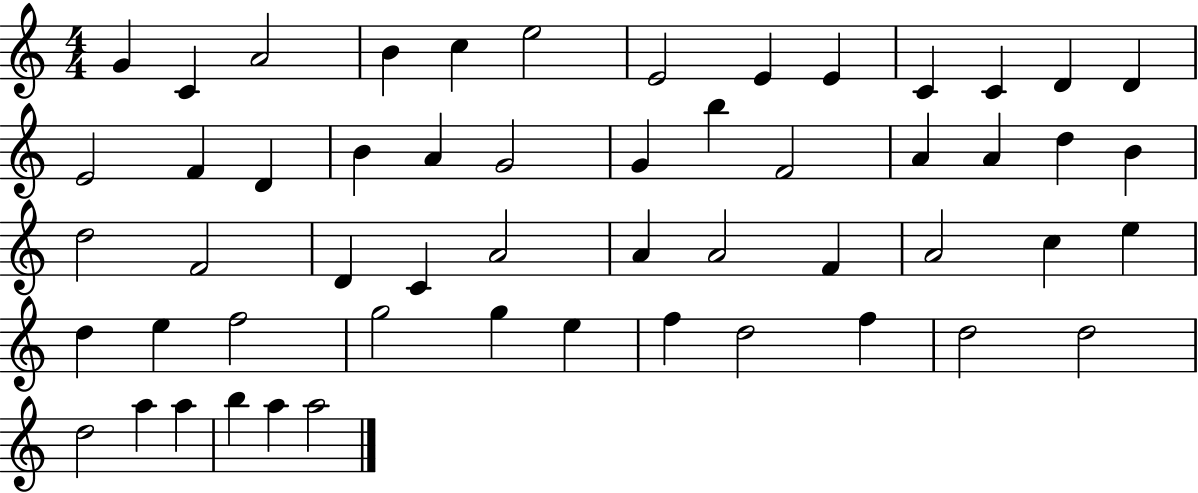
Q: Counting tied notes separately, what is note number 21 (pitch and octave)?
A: B5